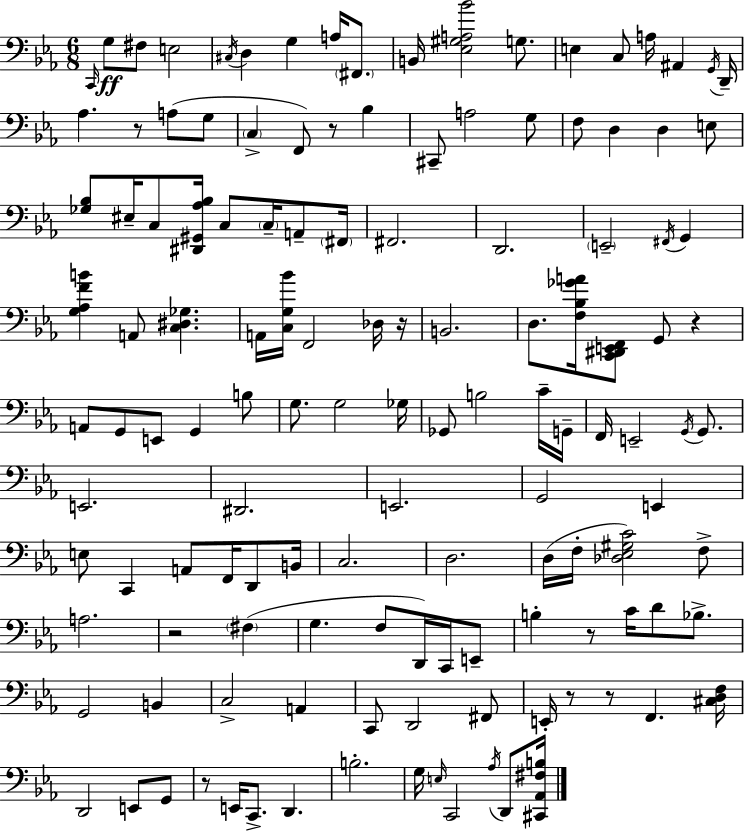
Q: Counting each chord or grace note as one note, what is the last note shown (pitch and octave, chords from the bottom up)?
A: [C#2,Ab2,F#3,B3]